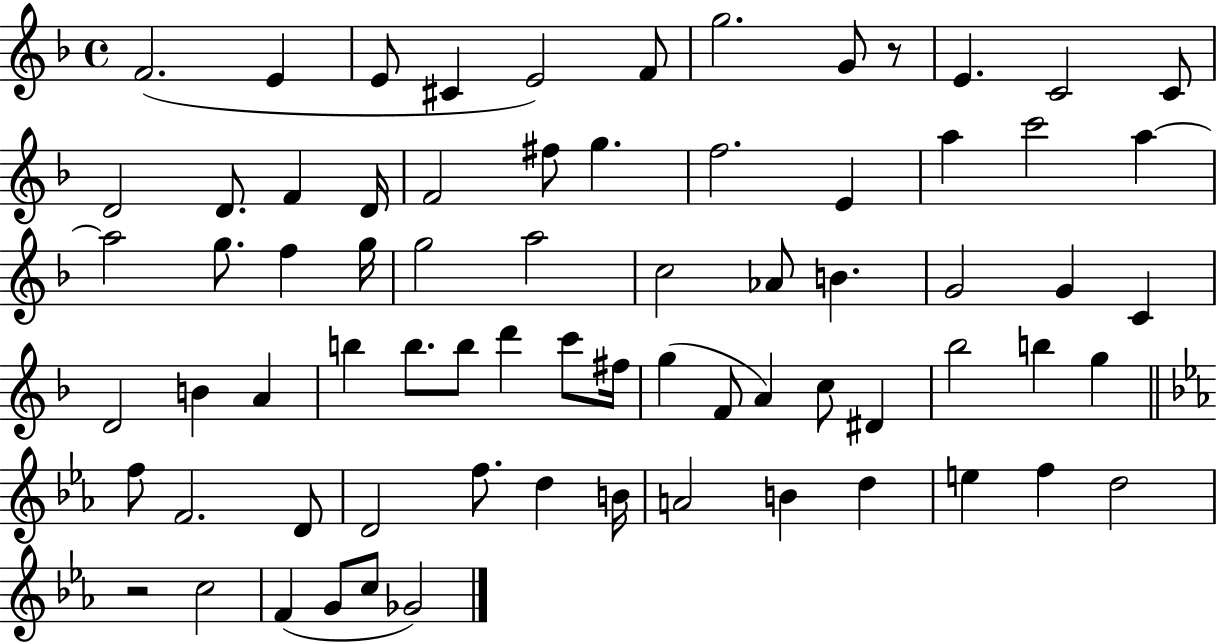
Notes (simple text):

F4/h. E4/q E4/e C#4/q E4/h F4/e G5/h. G4/e R/e E4/q. C4/h C4/e D4/h D4/e. F4/q D4/s F4/h F#5/e G5/q. F5/h. E4/q A5/q C6/h A5/q A5/h G5/e. F5/q G5/s G5/h A5/h C5/h Ab4/e B4/q. G4/h G4/q C4/q D4/h B4/q A4/q B5/q B5/e. B5/e D6/q C6/e F#5/s G5/q F4/e A4/q C5/e D#4/q Bb5/h B5/q G5/q F5/e F4/h. D4/e D4/h F5/e. D5/q B4/s A4/h B4/q D5/q E5/q F5/q D5/h R/h C5/h F4/q G4/e C5/e Gb4/h